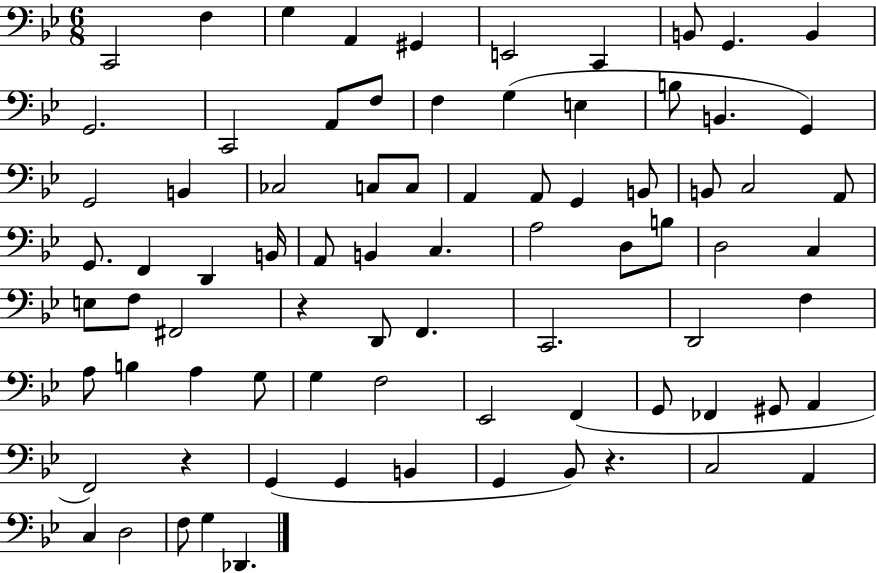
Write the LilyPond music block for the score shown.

{
  \clef bass
  \numericTimeSignature
  \time 6/8
  \key bes \major
  c,2 f4 | g4 a,4 gis,4 | e,2 c,4 | b,8 g,4. b,4 | \break g,2. | c,2 a,8 f8 | f4 g4( e4 | b8 b,4. g,4) | \break g,2 b,4 | ces2 c8 c8 | a,4 a,8 g,4 b,8 | b,8 c2 a,8 | \break g,8. f,4 d,4 b,16 | a,8 b,4 c4. | a2 d8 b8 | d2 c4 | \break e8 f8 fis,2 | r4 d,8 f,4. | c,2. | d,2 f4 | \break a8 b4 a4 g8 | g4 f2 | ees,2 f,4( | g,8 fes,4 gis,8 a,4 | \break f,2) r4 | g,4( g,4 b,4 | g,4 bes,8) r4. | c2 a,4 | \break c4 d2 | f8 g4 des,4. | \bar "|."
}